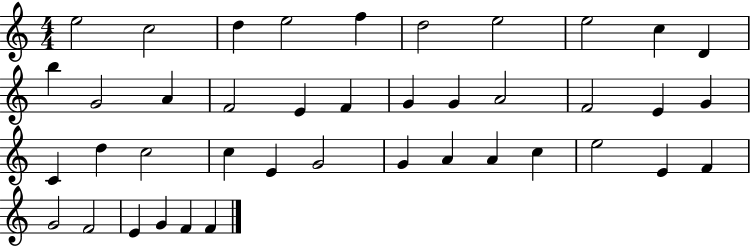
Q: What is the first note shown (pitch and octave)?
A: E5